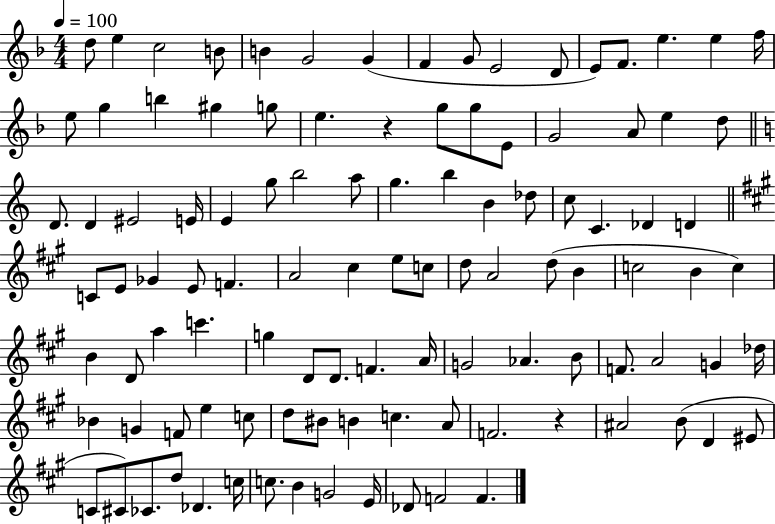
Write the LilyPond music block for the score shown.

{
  \clef treble
  \numericTimeSignature
  \time 4/4
  \key f \major
  \tempo 4 = 100
  d''8 e''4 c''2 b'8 | b'4 g'2 g'4( | f'4 g'8 e'2 d'8 | e'8) f'8. e''4. e''4 f''16 | \break e''8 g''4 b''4 gis''4 g''8 | e''4. r4 g''8 g''8 e'8 | g'2 a'8 e''4 d''8 | \bar "||" \break \key a \minor d'8. d'4 eis'2 e'16 | e'4 g''8 b''2 a''8 | g''4. b''4 b'4 des''8 | c''8 c'4. des'4 d'4 | \break \bar "||" \break \key a \major c'8 e'8 ges'4 e'8 f'4. | a'2 cis''4 e''8 c''8 | d''8 a'2 d''8( b'4 | c''2 b'4 c''4) | \break b'4 d'8 a''4 c'''4. | g''4 d'8 d'8. f'4. a'16 | g'2 aes'4. b'8 | f'8. a'2 g'4 des''16 | \break bes'4 g'4 f'8 e''4 c''8 | d''8 bis'8 b'4 c''4. a'8 | f'2. r4 | ais'2 b'8( d'4 eis'8 | \break c'8 cis'8) ces'8. d''8 des'4. c''16 | c''8. b'4 g'2 e'16 | des'8 f'2 f'4. | \bar "|."
}